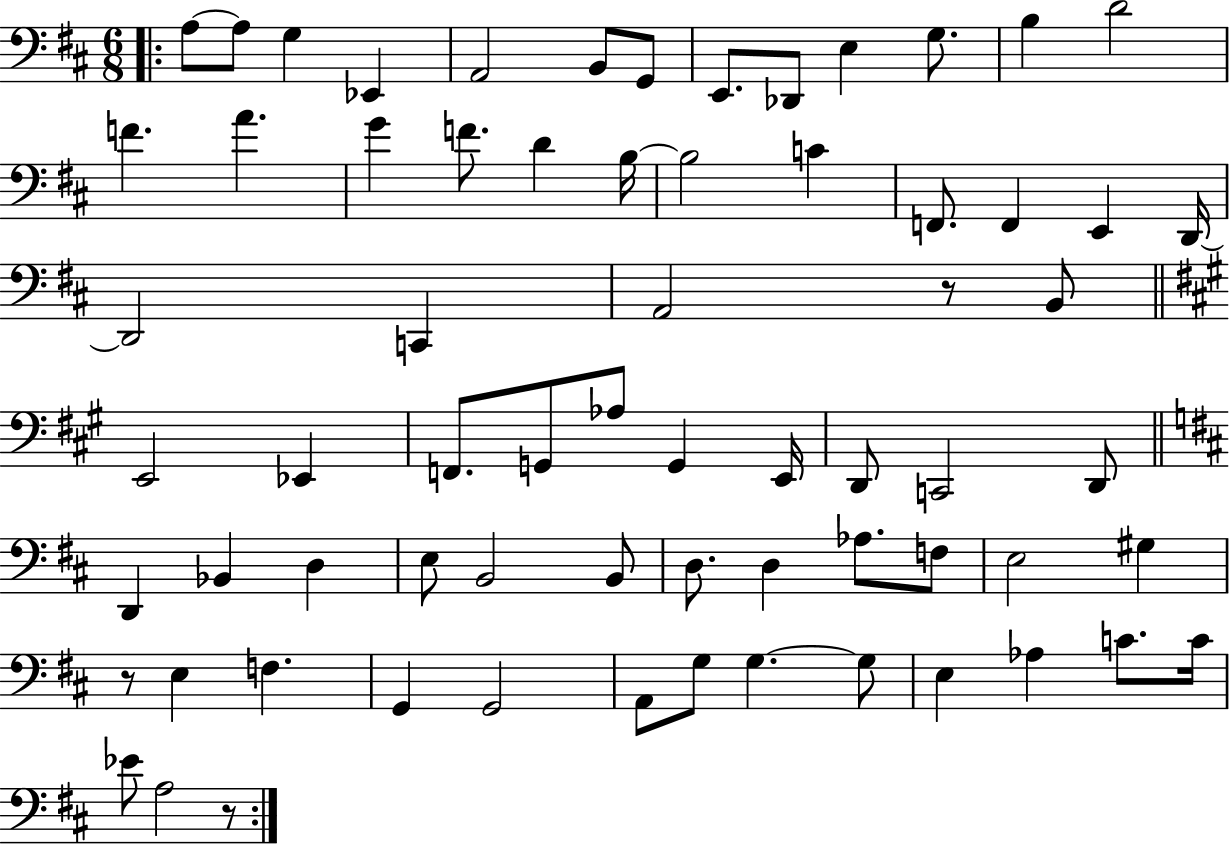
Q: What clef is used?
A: bass